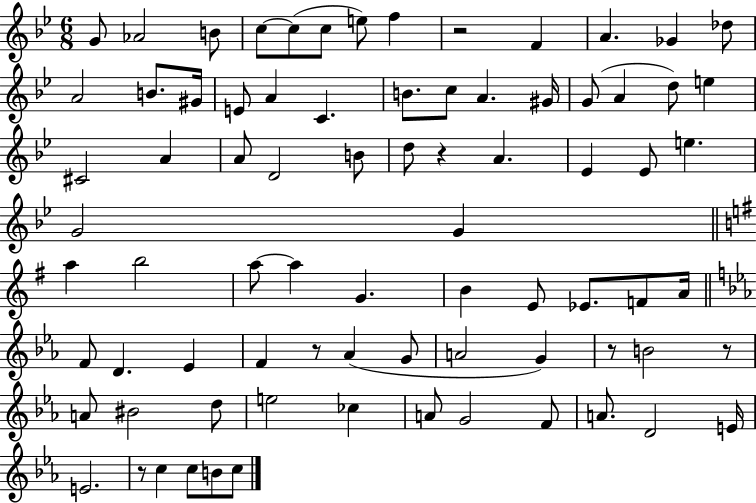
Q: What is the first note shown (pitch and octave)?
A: G4